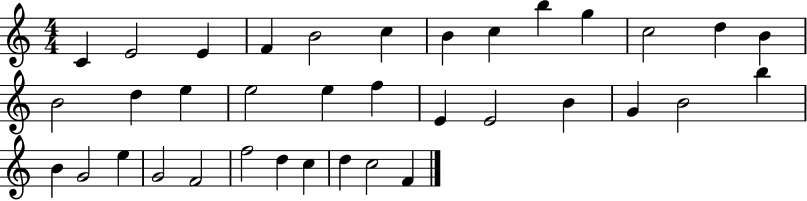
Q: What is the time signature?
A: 4/4